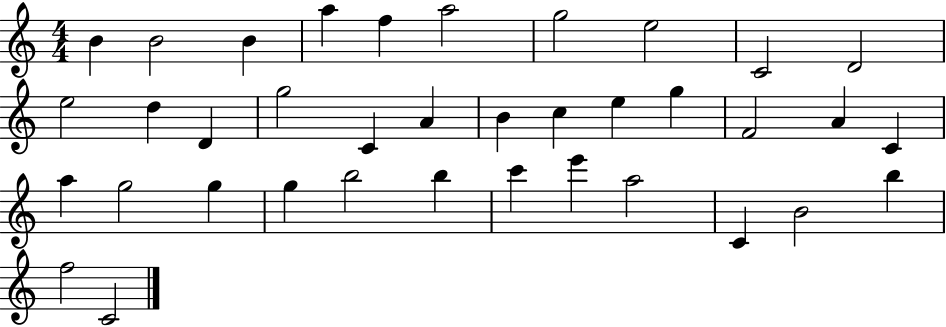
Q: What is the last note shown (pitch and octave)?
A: C4